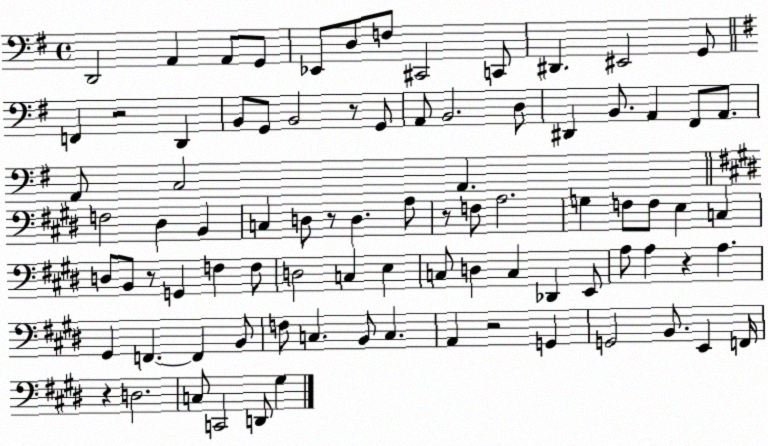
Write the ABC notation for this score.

X:1
T:
M:C
L:1/8
K:G clef=bass
D,,4 A,,2 A,, G,, | _E,, D, =F, ^C,,4 =C,, | ^D,,3 ^E,,4 G,, ||
K:Em clef=bass
=F,,2 z4 D,,2 | B,, G,, B,,4 z G,, | A,, B,,6 D, | ^D,,2 B,,3/2 A,,2 F,, A,,3/2 |
A,, C,4 A,,3 ||
K:E clef=bass
=F,4 D,2 B,,2 | =C,2 =D, z =D,3 A, | z =F, A,6 | =G,2 =F, =F, E,2 =C,2 |
=D, B,, z =G,,2 =F,2 =F, | =D,4 =C,2 E,2 | =C, =D,2 =C,2 _D,,2 E,, | A, A,2 z2 A,3 |
G,,2 =F,,3- =F,,2 B,, | =F, =C,3 B,, =C,3 | A,,2 z4 =G,,2 | =G,,4 B,,3/2 E,,2 =F,,/2 |
z2 =D,6 | =C, =C,,4 =D,, G,2 |]